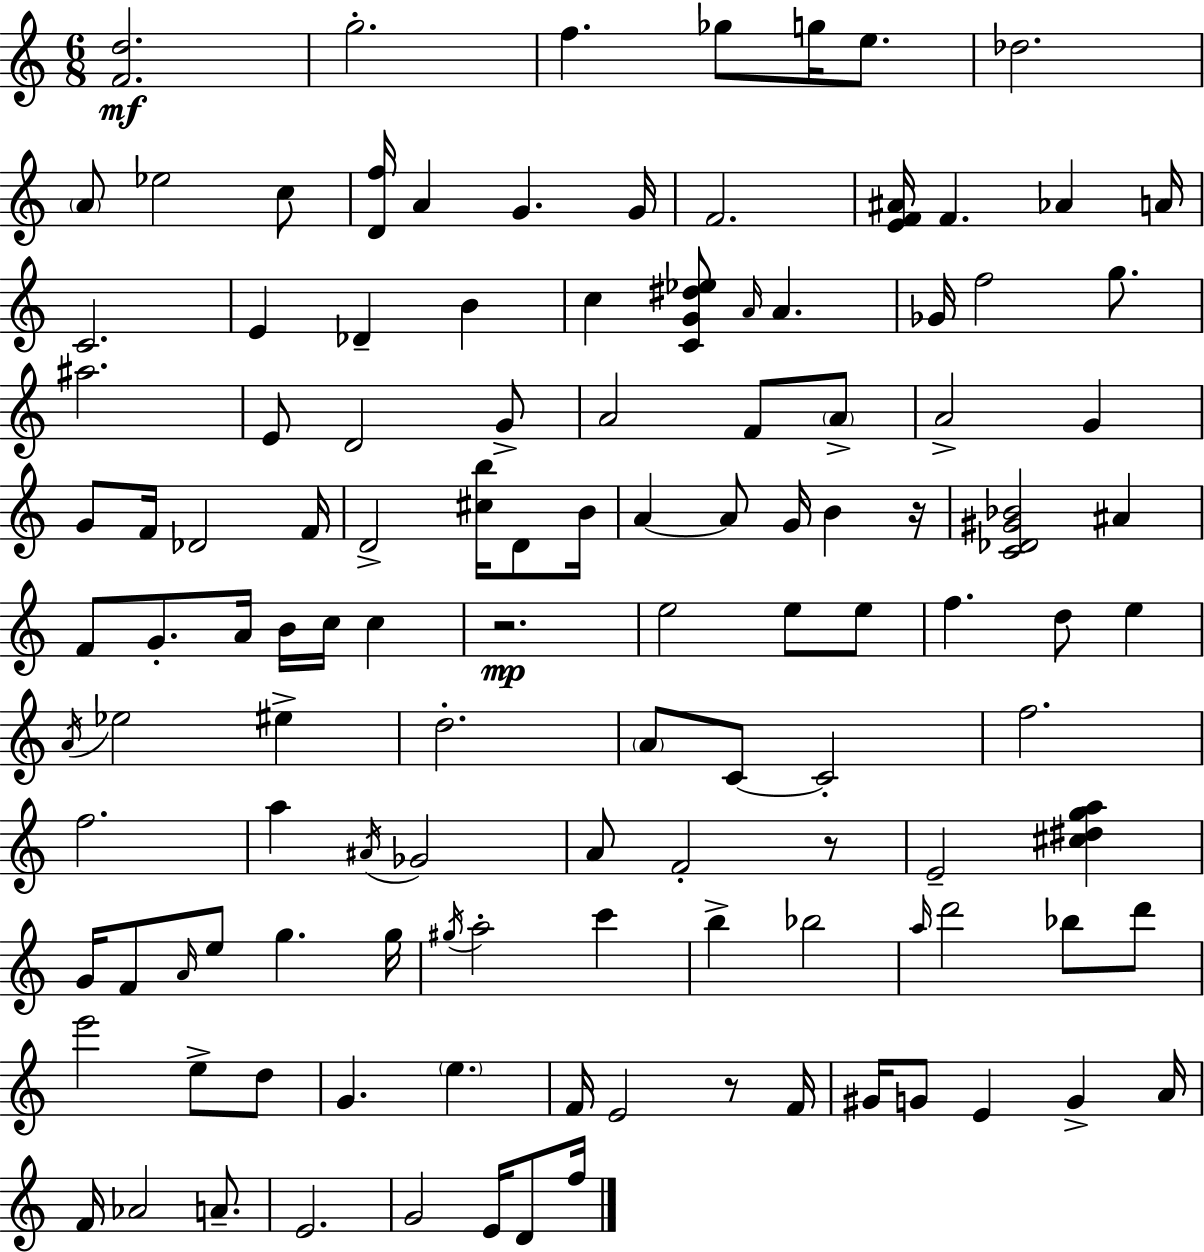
X:1
T:
M:6/8
L:1/8
K:C
!mf![Fd]6 | .g6 | f3 _g =g/2 e3/2 | _d6 |
A _e4 c | [Df]/2 A2 G3 G/2 | F6 | [EF^A]/2 F3 _A2 =A/2 |
C6 | E2 !tenuto!_D2 B2 | c2 [CG^d_e] {A/2} A3 | _G/2 f4 =g3/2 |
^a6 | E D4 !accent!G | A4 F !accent!A | !accent!A4 G2 |
G F/2 _D4 F/2 | !accent!D4 [^cb]/2 D B/2 | A2- A G/2 B2 z/2 | [C_D^G_B]4 ^A2 |
F .G3/2 A/2 B/2 c/2 c2 | !mp!z6 | e4 e e | f3 d e2 |
{/A/2} _e4 !accent!^e2 | .d6 | A C- .C4 | f6 |
f6 | a2 {/^A/2} _G4 | A .F4 z | !tenuto!E4 [^c^dga]2 |
G/2 F {A/2} e g3 g/2 | {/^g/2} .a4 c'2 | !accent!b2 _b4 | {a/2} d'4 _b d' |
e'4 !accent!e d | G3 e3 | F/2 E4 z F/2 | ^G/2 =G E2 !accent!=G2 A/2 |
F/2 _A4 !tenuto!=A3/2 | E6 | G4 E/2 D f/2 |]